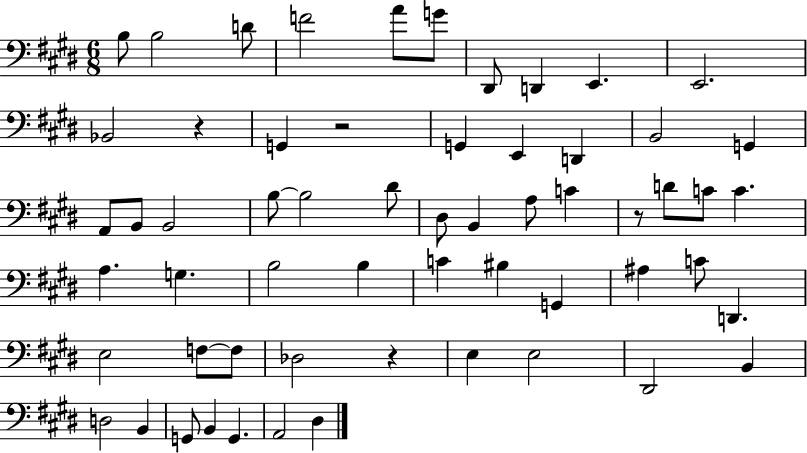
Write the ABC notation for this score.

X:1
T:
M:6/8
L:1/8
K:E clef=bass
B, B,4 =D | =F4 A =G | D,, =D,,2 E,,3 | E,,6 |
_B,,4 z2 | =G,,2 z4 | =G,,2 E,,2 =D,,2 | B,,4 =G,,2 |
A,, B,, B,,4 | B,- B,4 D | D, B,,2 A, =C2 | z =D =C =C3 |
A,3 =G,3 | B,4 B,2 | =C2 ^B,2 =G,,2 | ^A,2 =C =D,,3 |
E,4 =F,- =F, | _D,4 z2 | E,2 E,4 | D,,4 B,,2 |
=D,4 B,,2 | =G,, B,,2 =G,,3 | A,,4 D,2 |]